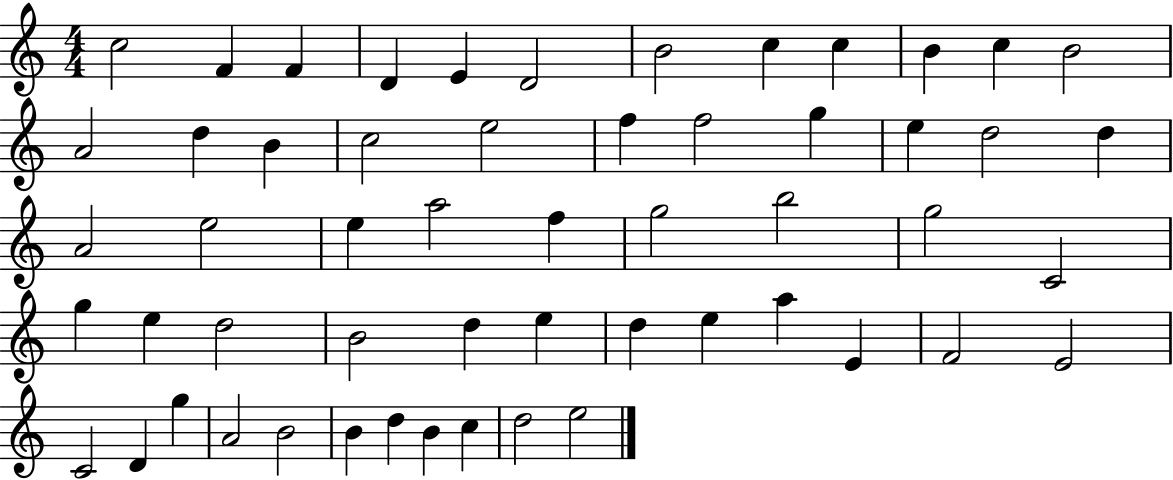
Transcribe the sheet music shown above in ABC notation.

X:1
T:
M:4/4
L:1/8
K:C
c4 F2 F2 | D2 E2 D4 | B4 c2 c2 | B2 c2 B4 |
A4 d2 B2 | c4 e4 | f2 f4 g2 | e2 d4 d2 |
A4 e4 | e2 a4 f2 | g4 b4 | g4 C4 |
g2 e2 d4 | B4 d2 e2 | d2 e2 a2 E2 | F4 E4 |
C4 D2 g2 | A4 B4 | B2 d2 B2 c2 | d4 e4 |]